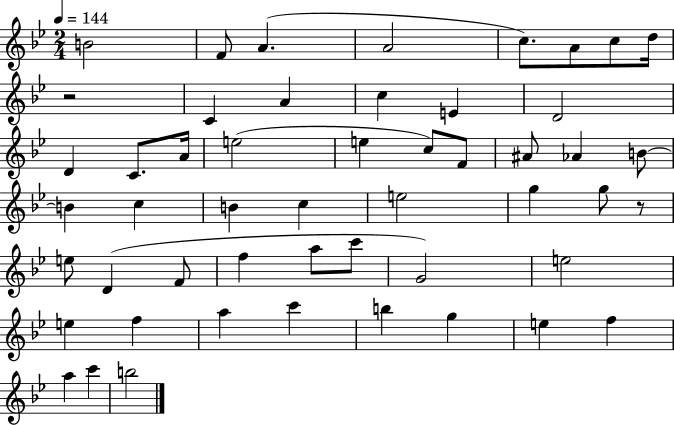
B4/h F4/e A4/q. A4/h C5/e. A4/e C5/e D5/s R/h C4/q A4/q C5/q E4/q D4/h D4/q C4/e. A4/s E5/h E5/q C5/e F4/e A#4/e Ab4/q B4/e B4/q C5/q B4/q C5/q E5/h G5/q G5/e R/e E5/e D4/q F4/e F5/q A5/e C6/e G4/h E5/h E5/q F5/q A5/q C6/q B5/q G5/q E5/q F5/q A5/q C6/q B5/h